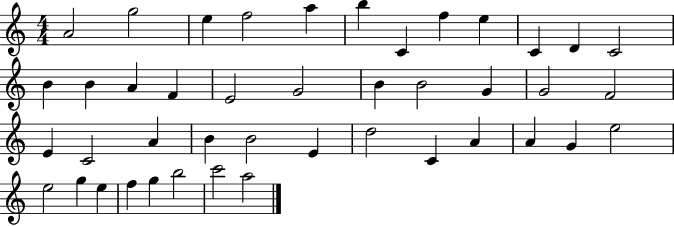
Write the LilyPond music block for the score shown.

{
  \clef treble
  \numericTimeSignature
  \time 4/4
  \key c \major
  a'2 g''2 | e''4 f''2 a''4 | b''4 c'4 f''4 e''4 | c'4 d'4 c'2 | \break b'4 b'4 a'4 f'4 | e'2 g'2 | b'4 b'2 g'4 | g'2 f'2 | \break e'4 c'2 a'4 | b'4 b'2 e'4 | d''2 c'4 a'4 | a'4 g'4 e''2 | \break e''2 g''4 e''4 | f''4 g''4 b''2 | c'''2 a''2 | \bar "|."
}